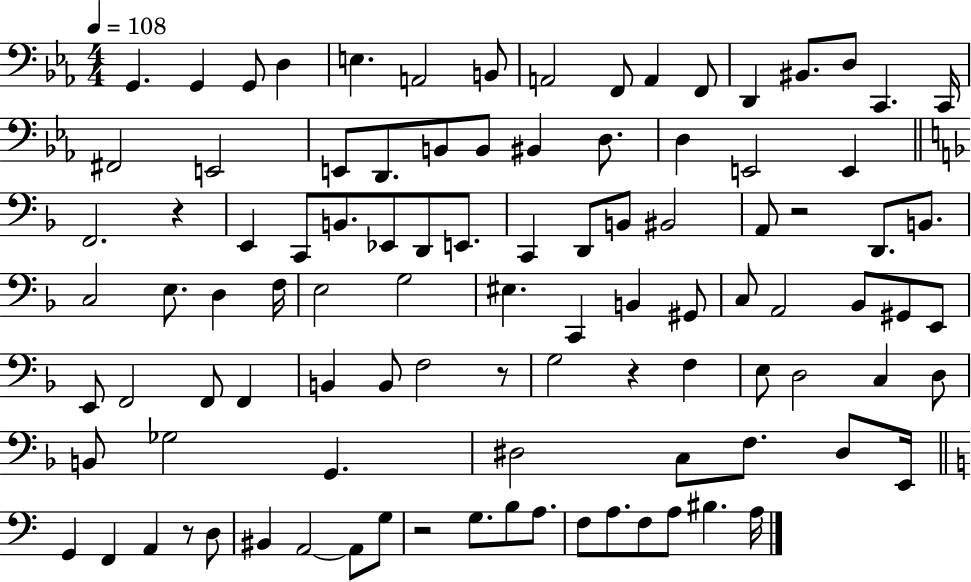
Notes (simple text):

G2/q. G2/q G2/e D3/q E3/q. A2/h B2/e A2/h F2/e A2/q F2/e D2/q B#2/e. D3/e C2/q. C2/s F#2/h E2/h E2/e D2/e. B2/e B2/e B#2/q D3/e. D3/q E2/h E2/q F2/h. R/q E2/q C2/e B2/e. Eb2/e D2/e E2/e. C2/q D2/e B2/e B#2/h A2/e R/h D2/e. B2/e. C3/h E3/e. D3/q F3/s E3/h G3/h E#3/q. C2/q B2/q G#2/e C3/e A2/h Bb2/e G#2/e E2/e E2/e F2/h F2/e F2/q B2/q B2/e F3/h R/e G3/h R/q F3/q E3/e D3/h C3/q D3/e B2/e Gb3/h G2/q. D#3/h C3/e F3/e. D#3/e E2/s G2/q F2/q A2/q R/e D3/e B#2/q A2/h A2/e G3/e R/h G3/e. B3/e A3/e. F3/e A3/e. F3/e A3/e B#3/q. A3/s